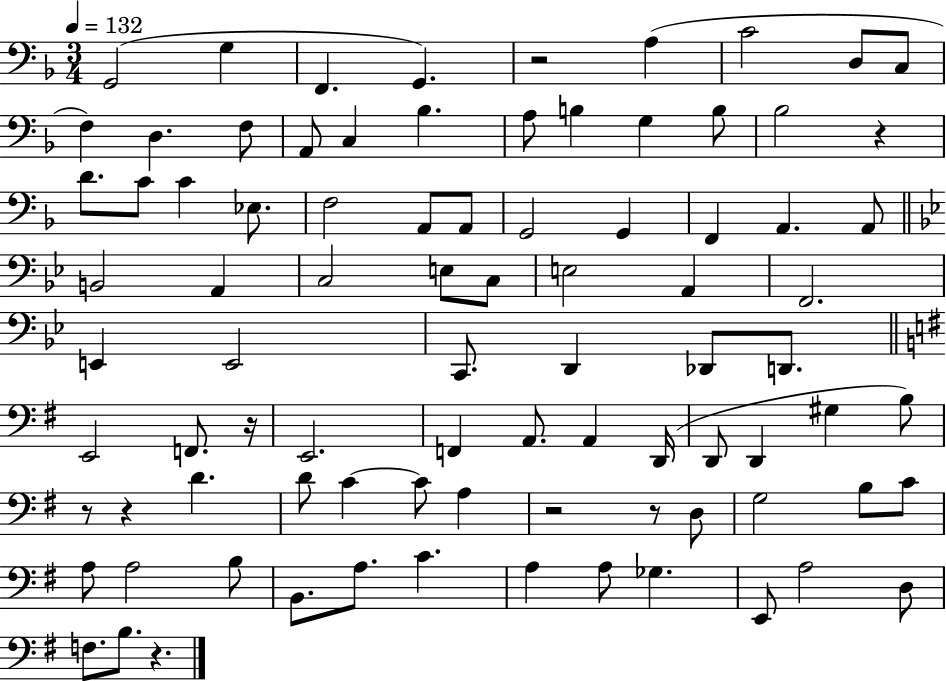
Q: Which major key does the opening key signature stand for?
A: F major